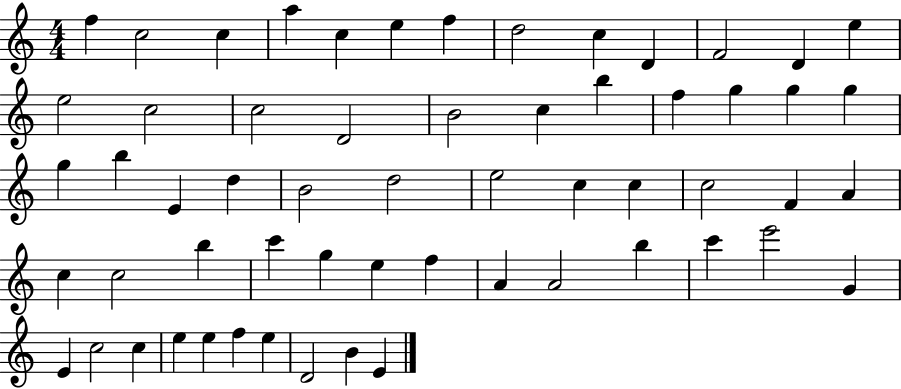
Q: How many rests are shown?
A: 0